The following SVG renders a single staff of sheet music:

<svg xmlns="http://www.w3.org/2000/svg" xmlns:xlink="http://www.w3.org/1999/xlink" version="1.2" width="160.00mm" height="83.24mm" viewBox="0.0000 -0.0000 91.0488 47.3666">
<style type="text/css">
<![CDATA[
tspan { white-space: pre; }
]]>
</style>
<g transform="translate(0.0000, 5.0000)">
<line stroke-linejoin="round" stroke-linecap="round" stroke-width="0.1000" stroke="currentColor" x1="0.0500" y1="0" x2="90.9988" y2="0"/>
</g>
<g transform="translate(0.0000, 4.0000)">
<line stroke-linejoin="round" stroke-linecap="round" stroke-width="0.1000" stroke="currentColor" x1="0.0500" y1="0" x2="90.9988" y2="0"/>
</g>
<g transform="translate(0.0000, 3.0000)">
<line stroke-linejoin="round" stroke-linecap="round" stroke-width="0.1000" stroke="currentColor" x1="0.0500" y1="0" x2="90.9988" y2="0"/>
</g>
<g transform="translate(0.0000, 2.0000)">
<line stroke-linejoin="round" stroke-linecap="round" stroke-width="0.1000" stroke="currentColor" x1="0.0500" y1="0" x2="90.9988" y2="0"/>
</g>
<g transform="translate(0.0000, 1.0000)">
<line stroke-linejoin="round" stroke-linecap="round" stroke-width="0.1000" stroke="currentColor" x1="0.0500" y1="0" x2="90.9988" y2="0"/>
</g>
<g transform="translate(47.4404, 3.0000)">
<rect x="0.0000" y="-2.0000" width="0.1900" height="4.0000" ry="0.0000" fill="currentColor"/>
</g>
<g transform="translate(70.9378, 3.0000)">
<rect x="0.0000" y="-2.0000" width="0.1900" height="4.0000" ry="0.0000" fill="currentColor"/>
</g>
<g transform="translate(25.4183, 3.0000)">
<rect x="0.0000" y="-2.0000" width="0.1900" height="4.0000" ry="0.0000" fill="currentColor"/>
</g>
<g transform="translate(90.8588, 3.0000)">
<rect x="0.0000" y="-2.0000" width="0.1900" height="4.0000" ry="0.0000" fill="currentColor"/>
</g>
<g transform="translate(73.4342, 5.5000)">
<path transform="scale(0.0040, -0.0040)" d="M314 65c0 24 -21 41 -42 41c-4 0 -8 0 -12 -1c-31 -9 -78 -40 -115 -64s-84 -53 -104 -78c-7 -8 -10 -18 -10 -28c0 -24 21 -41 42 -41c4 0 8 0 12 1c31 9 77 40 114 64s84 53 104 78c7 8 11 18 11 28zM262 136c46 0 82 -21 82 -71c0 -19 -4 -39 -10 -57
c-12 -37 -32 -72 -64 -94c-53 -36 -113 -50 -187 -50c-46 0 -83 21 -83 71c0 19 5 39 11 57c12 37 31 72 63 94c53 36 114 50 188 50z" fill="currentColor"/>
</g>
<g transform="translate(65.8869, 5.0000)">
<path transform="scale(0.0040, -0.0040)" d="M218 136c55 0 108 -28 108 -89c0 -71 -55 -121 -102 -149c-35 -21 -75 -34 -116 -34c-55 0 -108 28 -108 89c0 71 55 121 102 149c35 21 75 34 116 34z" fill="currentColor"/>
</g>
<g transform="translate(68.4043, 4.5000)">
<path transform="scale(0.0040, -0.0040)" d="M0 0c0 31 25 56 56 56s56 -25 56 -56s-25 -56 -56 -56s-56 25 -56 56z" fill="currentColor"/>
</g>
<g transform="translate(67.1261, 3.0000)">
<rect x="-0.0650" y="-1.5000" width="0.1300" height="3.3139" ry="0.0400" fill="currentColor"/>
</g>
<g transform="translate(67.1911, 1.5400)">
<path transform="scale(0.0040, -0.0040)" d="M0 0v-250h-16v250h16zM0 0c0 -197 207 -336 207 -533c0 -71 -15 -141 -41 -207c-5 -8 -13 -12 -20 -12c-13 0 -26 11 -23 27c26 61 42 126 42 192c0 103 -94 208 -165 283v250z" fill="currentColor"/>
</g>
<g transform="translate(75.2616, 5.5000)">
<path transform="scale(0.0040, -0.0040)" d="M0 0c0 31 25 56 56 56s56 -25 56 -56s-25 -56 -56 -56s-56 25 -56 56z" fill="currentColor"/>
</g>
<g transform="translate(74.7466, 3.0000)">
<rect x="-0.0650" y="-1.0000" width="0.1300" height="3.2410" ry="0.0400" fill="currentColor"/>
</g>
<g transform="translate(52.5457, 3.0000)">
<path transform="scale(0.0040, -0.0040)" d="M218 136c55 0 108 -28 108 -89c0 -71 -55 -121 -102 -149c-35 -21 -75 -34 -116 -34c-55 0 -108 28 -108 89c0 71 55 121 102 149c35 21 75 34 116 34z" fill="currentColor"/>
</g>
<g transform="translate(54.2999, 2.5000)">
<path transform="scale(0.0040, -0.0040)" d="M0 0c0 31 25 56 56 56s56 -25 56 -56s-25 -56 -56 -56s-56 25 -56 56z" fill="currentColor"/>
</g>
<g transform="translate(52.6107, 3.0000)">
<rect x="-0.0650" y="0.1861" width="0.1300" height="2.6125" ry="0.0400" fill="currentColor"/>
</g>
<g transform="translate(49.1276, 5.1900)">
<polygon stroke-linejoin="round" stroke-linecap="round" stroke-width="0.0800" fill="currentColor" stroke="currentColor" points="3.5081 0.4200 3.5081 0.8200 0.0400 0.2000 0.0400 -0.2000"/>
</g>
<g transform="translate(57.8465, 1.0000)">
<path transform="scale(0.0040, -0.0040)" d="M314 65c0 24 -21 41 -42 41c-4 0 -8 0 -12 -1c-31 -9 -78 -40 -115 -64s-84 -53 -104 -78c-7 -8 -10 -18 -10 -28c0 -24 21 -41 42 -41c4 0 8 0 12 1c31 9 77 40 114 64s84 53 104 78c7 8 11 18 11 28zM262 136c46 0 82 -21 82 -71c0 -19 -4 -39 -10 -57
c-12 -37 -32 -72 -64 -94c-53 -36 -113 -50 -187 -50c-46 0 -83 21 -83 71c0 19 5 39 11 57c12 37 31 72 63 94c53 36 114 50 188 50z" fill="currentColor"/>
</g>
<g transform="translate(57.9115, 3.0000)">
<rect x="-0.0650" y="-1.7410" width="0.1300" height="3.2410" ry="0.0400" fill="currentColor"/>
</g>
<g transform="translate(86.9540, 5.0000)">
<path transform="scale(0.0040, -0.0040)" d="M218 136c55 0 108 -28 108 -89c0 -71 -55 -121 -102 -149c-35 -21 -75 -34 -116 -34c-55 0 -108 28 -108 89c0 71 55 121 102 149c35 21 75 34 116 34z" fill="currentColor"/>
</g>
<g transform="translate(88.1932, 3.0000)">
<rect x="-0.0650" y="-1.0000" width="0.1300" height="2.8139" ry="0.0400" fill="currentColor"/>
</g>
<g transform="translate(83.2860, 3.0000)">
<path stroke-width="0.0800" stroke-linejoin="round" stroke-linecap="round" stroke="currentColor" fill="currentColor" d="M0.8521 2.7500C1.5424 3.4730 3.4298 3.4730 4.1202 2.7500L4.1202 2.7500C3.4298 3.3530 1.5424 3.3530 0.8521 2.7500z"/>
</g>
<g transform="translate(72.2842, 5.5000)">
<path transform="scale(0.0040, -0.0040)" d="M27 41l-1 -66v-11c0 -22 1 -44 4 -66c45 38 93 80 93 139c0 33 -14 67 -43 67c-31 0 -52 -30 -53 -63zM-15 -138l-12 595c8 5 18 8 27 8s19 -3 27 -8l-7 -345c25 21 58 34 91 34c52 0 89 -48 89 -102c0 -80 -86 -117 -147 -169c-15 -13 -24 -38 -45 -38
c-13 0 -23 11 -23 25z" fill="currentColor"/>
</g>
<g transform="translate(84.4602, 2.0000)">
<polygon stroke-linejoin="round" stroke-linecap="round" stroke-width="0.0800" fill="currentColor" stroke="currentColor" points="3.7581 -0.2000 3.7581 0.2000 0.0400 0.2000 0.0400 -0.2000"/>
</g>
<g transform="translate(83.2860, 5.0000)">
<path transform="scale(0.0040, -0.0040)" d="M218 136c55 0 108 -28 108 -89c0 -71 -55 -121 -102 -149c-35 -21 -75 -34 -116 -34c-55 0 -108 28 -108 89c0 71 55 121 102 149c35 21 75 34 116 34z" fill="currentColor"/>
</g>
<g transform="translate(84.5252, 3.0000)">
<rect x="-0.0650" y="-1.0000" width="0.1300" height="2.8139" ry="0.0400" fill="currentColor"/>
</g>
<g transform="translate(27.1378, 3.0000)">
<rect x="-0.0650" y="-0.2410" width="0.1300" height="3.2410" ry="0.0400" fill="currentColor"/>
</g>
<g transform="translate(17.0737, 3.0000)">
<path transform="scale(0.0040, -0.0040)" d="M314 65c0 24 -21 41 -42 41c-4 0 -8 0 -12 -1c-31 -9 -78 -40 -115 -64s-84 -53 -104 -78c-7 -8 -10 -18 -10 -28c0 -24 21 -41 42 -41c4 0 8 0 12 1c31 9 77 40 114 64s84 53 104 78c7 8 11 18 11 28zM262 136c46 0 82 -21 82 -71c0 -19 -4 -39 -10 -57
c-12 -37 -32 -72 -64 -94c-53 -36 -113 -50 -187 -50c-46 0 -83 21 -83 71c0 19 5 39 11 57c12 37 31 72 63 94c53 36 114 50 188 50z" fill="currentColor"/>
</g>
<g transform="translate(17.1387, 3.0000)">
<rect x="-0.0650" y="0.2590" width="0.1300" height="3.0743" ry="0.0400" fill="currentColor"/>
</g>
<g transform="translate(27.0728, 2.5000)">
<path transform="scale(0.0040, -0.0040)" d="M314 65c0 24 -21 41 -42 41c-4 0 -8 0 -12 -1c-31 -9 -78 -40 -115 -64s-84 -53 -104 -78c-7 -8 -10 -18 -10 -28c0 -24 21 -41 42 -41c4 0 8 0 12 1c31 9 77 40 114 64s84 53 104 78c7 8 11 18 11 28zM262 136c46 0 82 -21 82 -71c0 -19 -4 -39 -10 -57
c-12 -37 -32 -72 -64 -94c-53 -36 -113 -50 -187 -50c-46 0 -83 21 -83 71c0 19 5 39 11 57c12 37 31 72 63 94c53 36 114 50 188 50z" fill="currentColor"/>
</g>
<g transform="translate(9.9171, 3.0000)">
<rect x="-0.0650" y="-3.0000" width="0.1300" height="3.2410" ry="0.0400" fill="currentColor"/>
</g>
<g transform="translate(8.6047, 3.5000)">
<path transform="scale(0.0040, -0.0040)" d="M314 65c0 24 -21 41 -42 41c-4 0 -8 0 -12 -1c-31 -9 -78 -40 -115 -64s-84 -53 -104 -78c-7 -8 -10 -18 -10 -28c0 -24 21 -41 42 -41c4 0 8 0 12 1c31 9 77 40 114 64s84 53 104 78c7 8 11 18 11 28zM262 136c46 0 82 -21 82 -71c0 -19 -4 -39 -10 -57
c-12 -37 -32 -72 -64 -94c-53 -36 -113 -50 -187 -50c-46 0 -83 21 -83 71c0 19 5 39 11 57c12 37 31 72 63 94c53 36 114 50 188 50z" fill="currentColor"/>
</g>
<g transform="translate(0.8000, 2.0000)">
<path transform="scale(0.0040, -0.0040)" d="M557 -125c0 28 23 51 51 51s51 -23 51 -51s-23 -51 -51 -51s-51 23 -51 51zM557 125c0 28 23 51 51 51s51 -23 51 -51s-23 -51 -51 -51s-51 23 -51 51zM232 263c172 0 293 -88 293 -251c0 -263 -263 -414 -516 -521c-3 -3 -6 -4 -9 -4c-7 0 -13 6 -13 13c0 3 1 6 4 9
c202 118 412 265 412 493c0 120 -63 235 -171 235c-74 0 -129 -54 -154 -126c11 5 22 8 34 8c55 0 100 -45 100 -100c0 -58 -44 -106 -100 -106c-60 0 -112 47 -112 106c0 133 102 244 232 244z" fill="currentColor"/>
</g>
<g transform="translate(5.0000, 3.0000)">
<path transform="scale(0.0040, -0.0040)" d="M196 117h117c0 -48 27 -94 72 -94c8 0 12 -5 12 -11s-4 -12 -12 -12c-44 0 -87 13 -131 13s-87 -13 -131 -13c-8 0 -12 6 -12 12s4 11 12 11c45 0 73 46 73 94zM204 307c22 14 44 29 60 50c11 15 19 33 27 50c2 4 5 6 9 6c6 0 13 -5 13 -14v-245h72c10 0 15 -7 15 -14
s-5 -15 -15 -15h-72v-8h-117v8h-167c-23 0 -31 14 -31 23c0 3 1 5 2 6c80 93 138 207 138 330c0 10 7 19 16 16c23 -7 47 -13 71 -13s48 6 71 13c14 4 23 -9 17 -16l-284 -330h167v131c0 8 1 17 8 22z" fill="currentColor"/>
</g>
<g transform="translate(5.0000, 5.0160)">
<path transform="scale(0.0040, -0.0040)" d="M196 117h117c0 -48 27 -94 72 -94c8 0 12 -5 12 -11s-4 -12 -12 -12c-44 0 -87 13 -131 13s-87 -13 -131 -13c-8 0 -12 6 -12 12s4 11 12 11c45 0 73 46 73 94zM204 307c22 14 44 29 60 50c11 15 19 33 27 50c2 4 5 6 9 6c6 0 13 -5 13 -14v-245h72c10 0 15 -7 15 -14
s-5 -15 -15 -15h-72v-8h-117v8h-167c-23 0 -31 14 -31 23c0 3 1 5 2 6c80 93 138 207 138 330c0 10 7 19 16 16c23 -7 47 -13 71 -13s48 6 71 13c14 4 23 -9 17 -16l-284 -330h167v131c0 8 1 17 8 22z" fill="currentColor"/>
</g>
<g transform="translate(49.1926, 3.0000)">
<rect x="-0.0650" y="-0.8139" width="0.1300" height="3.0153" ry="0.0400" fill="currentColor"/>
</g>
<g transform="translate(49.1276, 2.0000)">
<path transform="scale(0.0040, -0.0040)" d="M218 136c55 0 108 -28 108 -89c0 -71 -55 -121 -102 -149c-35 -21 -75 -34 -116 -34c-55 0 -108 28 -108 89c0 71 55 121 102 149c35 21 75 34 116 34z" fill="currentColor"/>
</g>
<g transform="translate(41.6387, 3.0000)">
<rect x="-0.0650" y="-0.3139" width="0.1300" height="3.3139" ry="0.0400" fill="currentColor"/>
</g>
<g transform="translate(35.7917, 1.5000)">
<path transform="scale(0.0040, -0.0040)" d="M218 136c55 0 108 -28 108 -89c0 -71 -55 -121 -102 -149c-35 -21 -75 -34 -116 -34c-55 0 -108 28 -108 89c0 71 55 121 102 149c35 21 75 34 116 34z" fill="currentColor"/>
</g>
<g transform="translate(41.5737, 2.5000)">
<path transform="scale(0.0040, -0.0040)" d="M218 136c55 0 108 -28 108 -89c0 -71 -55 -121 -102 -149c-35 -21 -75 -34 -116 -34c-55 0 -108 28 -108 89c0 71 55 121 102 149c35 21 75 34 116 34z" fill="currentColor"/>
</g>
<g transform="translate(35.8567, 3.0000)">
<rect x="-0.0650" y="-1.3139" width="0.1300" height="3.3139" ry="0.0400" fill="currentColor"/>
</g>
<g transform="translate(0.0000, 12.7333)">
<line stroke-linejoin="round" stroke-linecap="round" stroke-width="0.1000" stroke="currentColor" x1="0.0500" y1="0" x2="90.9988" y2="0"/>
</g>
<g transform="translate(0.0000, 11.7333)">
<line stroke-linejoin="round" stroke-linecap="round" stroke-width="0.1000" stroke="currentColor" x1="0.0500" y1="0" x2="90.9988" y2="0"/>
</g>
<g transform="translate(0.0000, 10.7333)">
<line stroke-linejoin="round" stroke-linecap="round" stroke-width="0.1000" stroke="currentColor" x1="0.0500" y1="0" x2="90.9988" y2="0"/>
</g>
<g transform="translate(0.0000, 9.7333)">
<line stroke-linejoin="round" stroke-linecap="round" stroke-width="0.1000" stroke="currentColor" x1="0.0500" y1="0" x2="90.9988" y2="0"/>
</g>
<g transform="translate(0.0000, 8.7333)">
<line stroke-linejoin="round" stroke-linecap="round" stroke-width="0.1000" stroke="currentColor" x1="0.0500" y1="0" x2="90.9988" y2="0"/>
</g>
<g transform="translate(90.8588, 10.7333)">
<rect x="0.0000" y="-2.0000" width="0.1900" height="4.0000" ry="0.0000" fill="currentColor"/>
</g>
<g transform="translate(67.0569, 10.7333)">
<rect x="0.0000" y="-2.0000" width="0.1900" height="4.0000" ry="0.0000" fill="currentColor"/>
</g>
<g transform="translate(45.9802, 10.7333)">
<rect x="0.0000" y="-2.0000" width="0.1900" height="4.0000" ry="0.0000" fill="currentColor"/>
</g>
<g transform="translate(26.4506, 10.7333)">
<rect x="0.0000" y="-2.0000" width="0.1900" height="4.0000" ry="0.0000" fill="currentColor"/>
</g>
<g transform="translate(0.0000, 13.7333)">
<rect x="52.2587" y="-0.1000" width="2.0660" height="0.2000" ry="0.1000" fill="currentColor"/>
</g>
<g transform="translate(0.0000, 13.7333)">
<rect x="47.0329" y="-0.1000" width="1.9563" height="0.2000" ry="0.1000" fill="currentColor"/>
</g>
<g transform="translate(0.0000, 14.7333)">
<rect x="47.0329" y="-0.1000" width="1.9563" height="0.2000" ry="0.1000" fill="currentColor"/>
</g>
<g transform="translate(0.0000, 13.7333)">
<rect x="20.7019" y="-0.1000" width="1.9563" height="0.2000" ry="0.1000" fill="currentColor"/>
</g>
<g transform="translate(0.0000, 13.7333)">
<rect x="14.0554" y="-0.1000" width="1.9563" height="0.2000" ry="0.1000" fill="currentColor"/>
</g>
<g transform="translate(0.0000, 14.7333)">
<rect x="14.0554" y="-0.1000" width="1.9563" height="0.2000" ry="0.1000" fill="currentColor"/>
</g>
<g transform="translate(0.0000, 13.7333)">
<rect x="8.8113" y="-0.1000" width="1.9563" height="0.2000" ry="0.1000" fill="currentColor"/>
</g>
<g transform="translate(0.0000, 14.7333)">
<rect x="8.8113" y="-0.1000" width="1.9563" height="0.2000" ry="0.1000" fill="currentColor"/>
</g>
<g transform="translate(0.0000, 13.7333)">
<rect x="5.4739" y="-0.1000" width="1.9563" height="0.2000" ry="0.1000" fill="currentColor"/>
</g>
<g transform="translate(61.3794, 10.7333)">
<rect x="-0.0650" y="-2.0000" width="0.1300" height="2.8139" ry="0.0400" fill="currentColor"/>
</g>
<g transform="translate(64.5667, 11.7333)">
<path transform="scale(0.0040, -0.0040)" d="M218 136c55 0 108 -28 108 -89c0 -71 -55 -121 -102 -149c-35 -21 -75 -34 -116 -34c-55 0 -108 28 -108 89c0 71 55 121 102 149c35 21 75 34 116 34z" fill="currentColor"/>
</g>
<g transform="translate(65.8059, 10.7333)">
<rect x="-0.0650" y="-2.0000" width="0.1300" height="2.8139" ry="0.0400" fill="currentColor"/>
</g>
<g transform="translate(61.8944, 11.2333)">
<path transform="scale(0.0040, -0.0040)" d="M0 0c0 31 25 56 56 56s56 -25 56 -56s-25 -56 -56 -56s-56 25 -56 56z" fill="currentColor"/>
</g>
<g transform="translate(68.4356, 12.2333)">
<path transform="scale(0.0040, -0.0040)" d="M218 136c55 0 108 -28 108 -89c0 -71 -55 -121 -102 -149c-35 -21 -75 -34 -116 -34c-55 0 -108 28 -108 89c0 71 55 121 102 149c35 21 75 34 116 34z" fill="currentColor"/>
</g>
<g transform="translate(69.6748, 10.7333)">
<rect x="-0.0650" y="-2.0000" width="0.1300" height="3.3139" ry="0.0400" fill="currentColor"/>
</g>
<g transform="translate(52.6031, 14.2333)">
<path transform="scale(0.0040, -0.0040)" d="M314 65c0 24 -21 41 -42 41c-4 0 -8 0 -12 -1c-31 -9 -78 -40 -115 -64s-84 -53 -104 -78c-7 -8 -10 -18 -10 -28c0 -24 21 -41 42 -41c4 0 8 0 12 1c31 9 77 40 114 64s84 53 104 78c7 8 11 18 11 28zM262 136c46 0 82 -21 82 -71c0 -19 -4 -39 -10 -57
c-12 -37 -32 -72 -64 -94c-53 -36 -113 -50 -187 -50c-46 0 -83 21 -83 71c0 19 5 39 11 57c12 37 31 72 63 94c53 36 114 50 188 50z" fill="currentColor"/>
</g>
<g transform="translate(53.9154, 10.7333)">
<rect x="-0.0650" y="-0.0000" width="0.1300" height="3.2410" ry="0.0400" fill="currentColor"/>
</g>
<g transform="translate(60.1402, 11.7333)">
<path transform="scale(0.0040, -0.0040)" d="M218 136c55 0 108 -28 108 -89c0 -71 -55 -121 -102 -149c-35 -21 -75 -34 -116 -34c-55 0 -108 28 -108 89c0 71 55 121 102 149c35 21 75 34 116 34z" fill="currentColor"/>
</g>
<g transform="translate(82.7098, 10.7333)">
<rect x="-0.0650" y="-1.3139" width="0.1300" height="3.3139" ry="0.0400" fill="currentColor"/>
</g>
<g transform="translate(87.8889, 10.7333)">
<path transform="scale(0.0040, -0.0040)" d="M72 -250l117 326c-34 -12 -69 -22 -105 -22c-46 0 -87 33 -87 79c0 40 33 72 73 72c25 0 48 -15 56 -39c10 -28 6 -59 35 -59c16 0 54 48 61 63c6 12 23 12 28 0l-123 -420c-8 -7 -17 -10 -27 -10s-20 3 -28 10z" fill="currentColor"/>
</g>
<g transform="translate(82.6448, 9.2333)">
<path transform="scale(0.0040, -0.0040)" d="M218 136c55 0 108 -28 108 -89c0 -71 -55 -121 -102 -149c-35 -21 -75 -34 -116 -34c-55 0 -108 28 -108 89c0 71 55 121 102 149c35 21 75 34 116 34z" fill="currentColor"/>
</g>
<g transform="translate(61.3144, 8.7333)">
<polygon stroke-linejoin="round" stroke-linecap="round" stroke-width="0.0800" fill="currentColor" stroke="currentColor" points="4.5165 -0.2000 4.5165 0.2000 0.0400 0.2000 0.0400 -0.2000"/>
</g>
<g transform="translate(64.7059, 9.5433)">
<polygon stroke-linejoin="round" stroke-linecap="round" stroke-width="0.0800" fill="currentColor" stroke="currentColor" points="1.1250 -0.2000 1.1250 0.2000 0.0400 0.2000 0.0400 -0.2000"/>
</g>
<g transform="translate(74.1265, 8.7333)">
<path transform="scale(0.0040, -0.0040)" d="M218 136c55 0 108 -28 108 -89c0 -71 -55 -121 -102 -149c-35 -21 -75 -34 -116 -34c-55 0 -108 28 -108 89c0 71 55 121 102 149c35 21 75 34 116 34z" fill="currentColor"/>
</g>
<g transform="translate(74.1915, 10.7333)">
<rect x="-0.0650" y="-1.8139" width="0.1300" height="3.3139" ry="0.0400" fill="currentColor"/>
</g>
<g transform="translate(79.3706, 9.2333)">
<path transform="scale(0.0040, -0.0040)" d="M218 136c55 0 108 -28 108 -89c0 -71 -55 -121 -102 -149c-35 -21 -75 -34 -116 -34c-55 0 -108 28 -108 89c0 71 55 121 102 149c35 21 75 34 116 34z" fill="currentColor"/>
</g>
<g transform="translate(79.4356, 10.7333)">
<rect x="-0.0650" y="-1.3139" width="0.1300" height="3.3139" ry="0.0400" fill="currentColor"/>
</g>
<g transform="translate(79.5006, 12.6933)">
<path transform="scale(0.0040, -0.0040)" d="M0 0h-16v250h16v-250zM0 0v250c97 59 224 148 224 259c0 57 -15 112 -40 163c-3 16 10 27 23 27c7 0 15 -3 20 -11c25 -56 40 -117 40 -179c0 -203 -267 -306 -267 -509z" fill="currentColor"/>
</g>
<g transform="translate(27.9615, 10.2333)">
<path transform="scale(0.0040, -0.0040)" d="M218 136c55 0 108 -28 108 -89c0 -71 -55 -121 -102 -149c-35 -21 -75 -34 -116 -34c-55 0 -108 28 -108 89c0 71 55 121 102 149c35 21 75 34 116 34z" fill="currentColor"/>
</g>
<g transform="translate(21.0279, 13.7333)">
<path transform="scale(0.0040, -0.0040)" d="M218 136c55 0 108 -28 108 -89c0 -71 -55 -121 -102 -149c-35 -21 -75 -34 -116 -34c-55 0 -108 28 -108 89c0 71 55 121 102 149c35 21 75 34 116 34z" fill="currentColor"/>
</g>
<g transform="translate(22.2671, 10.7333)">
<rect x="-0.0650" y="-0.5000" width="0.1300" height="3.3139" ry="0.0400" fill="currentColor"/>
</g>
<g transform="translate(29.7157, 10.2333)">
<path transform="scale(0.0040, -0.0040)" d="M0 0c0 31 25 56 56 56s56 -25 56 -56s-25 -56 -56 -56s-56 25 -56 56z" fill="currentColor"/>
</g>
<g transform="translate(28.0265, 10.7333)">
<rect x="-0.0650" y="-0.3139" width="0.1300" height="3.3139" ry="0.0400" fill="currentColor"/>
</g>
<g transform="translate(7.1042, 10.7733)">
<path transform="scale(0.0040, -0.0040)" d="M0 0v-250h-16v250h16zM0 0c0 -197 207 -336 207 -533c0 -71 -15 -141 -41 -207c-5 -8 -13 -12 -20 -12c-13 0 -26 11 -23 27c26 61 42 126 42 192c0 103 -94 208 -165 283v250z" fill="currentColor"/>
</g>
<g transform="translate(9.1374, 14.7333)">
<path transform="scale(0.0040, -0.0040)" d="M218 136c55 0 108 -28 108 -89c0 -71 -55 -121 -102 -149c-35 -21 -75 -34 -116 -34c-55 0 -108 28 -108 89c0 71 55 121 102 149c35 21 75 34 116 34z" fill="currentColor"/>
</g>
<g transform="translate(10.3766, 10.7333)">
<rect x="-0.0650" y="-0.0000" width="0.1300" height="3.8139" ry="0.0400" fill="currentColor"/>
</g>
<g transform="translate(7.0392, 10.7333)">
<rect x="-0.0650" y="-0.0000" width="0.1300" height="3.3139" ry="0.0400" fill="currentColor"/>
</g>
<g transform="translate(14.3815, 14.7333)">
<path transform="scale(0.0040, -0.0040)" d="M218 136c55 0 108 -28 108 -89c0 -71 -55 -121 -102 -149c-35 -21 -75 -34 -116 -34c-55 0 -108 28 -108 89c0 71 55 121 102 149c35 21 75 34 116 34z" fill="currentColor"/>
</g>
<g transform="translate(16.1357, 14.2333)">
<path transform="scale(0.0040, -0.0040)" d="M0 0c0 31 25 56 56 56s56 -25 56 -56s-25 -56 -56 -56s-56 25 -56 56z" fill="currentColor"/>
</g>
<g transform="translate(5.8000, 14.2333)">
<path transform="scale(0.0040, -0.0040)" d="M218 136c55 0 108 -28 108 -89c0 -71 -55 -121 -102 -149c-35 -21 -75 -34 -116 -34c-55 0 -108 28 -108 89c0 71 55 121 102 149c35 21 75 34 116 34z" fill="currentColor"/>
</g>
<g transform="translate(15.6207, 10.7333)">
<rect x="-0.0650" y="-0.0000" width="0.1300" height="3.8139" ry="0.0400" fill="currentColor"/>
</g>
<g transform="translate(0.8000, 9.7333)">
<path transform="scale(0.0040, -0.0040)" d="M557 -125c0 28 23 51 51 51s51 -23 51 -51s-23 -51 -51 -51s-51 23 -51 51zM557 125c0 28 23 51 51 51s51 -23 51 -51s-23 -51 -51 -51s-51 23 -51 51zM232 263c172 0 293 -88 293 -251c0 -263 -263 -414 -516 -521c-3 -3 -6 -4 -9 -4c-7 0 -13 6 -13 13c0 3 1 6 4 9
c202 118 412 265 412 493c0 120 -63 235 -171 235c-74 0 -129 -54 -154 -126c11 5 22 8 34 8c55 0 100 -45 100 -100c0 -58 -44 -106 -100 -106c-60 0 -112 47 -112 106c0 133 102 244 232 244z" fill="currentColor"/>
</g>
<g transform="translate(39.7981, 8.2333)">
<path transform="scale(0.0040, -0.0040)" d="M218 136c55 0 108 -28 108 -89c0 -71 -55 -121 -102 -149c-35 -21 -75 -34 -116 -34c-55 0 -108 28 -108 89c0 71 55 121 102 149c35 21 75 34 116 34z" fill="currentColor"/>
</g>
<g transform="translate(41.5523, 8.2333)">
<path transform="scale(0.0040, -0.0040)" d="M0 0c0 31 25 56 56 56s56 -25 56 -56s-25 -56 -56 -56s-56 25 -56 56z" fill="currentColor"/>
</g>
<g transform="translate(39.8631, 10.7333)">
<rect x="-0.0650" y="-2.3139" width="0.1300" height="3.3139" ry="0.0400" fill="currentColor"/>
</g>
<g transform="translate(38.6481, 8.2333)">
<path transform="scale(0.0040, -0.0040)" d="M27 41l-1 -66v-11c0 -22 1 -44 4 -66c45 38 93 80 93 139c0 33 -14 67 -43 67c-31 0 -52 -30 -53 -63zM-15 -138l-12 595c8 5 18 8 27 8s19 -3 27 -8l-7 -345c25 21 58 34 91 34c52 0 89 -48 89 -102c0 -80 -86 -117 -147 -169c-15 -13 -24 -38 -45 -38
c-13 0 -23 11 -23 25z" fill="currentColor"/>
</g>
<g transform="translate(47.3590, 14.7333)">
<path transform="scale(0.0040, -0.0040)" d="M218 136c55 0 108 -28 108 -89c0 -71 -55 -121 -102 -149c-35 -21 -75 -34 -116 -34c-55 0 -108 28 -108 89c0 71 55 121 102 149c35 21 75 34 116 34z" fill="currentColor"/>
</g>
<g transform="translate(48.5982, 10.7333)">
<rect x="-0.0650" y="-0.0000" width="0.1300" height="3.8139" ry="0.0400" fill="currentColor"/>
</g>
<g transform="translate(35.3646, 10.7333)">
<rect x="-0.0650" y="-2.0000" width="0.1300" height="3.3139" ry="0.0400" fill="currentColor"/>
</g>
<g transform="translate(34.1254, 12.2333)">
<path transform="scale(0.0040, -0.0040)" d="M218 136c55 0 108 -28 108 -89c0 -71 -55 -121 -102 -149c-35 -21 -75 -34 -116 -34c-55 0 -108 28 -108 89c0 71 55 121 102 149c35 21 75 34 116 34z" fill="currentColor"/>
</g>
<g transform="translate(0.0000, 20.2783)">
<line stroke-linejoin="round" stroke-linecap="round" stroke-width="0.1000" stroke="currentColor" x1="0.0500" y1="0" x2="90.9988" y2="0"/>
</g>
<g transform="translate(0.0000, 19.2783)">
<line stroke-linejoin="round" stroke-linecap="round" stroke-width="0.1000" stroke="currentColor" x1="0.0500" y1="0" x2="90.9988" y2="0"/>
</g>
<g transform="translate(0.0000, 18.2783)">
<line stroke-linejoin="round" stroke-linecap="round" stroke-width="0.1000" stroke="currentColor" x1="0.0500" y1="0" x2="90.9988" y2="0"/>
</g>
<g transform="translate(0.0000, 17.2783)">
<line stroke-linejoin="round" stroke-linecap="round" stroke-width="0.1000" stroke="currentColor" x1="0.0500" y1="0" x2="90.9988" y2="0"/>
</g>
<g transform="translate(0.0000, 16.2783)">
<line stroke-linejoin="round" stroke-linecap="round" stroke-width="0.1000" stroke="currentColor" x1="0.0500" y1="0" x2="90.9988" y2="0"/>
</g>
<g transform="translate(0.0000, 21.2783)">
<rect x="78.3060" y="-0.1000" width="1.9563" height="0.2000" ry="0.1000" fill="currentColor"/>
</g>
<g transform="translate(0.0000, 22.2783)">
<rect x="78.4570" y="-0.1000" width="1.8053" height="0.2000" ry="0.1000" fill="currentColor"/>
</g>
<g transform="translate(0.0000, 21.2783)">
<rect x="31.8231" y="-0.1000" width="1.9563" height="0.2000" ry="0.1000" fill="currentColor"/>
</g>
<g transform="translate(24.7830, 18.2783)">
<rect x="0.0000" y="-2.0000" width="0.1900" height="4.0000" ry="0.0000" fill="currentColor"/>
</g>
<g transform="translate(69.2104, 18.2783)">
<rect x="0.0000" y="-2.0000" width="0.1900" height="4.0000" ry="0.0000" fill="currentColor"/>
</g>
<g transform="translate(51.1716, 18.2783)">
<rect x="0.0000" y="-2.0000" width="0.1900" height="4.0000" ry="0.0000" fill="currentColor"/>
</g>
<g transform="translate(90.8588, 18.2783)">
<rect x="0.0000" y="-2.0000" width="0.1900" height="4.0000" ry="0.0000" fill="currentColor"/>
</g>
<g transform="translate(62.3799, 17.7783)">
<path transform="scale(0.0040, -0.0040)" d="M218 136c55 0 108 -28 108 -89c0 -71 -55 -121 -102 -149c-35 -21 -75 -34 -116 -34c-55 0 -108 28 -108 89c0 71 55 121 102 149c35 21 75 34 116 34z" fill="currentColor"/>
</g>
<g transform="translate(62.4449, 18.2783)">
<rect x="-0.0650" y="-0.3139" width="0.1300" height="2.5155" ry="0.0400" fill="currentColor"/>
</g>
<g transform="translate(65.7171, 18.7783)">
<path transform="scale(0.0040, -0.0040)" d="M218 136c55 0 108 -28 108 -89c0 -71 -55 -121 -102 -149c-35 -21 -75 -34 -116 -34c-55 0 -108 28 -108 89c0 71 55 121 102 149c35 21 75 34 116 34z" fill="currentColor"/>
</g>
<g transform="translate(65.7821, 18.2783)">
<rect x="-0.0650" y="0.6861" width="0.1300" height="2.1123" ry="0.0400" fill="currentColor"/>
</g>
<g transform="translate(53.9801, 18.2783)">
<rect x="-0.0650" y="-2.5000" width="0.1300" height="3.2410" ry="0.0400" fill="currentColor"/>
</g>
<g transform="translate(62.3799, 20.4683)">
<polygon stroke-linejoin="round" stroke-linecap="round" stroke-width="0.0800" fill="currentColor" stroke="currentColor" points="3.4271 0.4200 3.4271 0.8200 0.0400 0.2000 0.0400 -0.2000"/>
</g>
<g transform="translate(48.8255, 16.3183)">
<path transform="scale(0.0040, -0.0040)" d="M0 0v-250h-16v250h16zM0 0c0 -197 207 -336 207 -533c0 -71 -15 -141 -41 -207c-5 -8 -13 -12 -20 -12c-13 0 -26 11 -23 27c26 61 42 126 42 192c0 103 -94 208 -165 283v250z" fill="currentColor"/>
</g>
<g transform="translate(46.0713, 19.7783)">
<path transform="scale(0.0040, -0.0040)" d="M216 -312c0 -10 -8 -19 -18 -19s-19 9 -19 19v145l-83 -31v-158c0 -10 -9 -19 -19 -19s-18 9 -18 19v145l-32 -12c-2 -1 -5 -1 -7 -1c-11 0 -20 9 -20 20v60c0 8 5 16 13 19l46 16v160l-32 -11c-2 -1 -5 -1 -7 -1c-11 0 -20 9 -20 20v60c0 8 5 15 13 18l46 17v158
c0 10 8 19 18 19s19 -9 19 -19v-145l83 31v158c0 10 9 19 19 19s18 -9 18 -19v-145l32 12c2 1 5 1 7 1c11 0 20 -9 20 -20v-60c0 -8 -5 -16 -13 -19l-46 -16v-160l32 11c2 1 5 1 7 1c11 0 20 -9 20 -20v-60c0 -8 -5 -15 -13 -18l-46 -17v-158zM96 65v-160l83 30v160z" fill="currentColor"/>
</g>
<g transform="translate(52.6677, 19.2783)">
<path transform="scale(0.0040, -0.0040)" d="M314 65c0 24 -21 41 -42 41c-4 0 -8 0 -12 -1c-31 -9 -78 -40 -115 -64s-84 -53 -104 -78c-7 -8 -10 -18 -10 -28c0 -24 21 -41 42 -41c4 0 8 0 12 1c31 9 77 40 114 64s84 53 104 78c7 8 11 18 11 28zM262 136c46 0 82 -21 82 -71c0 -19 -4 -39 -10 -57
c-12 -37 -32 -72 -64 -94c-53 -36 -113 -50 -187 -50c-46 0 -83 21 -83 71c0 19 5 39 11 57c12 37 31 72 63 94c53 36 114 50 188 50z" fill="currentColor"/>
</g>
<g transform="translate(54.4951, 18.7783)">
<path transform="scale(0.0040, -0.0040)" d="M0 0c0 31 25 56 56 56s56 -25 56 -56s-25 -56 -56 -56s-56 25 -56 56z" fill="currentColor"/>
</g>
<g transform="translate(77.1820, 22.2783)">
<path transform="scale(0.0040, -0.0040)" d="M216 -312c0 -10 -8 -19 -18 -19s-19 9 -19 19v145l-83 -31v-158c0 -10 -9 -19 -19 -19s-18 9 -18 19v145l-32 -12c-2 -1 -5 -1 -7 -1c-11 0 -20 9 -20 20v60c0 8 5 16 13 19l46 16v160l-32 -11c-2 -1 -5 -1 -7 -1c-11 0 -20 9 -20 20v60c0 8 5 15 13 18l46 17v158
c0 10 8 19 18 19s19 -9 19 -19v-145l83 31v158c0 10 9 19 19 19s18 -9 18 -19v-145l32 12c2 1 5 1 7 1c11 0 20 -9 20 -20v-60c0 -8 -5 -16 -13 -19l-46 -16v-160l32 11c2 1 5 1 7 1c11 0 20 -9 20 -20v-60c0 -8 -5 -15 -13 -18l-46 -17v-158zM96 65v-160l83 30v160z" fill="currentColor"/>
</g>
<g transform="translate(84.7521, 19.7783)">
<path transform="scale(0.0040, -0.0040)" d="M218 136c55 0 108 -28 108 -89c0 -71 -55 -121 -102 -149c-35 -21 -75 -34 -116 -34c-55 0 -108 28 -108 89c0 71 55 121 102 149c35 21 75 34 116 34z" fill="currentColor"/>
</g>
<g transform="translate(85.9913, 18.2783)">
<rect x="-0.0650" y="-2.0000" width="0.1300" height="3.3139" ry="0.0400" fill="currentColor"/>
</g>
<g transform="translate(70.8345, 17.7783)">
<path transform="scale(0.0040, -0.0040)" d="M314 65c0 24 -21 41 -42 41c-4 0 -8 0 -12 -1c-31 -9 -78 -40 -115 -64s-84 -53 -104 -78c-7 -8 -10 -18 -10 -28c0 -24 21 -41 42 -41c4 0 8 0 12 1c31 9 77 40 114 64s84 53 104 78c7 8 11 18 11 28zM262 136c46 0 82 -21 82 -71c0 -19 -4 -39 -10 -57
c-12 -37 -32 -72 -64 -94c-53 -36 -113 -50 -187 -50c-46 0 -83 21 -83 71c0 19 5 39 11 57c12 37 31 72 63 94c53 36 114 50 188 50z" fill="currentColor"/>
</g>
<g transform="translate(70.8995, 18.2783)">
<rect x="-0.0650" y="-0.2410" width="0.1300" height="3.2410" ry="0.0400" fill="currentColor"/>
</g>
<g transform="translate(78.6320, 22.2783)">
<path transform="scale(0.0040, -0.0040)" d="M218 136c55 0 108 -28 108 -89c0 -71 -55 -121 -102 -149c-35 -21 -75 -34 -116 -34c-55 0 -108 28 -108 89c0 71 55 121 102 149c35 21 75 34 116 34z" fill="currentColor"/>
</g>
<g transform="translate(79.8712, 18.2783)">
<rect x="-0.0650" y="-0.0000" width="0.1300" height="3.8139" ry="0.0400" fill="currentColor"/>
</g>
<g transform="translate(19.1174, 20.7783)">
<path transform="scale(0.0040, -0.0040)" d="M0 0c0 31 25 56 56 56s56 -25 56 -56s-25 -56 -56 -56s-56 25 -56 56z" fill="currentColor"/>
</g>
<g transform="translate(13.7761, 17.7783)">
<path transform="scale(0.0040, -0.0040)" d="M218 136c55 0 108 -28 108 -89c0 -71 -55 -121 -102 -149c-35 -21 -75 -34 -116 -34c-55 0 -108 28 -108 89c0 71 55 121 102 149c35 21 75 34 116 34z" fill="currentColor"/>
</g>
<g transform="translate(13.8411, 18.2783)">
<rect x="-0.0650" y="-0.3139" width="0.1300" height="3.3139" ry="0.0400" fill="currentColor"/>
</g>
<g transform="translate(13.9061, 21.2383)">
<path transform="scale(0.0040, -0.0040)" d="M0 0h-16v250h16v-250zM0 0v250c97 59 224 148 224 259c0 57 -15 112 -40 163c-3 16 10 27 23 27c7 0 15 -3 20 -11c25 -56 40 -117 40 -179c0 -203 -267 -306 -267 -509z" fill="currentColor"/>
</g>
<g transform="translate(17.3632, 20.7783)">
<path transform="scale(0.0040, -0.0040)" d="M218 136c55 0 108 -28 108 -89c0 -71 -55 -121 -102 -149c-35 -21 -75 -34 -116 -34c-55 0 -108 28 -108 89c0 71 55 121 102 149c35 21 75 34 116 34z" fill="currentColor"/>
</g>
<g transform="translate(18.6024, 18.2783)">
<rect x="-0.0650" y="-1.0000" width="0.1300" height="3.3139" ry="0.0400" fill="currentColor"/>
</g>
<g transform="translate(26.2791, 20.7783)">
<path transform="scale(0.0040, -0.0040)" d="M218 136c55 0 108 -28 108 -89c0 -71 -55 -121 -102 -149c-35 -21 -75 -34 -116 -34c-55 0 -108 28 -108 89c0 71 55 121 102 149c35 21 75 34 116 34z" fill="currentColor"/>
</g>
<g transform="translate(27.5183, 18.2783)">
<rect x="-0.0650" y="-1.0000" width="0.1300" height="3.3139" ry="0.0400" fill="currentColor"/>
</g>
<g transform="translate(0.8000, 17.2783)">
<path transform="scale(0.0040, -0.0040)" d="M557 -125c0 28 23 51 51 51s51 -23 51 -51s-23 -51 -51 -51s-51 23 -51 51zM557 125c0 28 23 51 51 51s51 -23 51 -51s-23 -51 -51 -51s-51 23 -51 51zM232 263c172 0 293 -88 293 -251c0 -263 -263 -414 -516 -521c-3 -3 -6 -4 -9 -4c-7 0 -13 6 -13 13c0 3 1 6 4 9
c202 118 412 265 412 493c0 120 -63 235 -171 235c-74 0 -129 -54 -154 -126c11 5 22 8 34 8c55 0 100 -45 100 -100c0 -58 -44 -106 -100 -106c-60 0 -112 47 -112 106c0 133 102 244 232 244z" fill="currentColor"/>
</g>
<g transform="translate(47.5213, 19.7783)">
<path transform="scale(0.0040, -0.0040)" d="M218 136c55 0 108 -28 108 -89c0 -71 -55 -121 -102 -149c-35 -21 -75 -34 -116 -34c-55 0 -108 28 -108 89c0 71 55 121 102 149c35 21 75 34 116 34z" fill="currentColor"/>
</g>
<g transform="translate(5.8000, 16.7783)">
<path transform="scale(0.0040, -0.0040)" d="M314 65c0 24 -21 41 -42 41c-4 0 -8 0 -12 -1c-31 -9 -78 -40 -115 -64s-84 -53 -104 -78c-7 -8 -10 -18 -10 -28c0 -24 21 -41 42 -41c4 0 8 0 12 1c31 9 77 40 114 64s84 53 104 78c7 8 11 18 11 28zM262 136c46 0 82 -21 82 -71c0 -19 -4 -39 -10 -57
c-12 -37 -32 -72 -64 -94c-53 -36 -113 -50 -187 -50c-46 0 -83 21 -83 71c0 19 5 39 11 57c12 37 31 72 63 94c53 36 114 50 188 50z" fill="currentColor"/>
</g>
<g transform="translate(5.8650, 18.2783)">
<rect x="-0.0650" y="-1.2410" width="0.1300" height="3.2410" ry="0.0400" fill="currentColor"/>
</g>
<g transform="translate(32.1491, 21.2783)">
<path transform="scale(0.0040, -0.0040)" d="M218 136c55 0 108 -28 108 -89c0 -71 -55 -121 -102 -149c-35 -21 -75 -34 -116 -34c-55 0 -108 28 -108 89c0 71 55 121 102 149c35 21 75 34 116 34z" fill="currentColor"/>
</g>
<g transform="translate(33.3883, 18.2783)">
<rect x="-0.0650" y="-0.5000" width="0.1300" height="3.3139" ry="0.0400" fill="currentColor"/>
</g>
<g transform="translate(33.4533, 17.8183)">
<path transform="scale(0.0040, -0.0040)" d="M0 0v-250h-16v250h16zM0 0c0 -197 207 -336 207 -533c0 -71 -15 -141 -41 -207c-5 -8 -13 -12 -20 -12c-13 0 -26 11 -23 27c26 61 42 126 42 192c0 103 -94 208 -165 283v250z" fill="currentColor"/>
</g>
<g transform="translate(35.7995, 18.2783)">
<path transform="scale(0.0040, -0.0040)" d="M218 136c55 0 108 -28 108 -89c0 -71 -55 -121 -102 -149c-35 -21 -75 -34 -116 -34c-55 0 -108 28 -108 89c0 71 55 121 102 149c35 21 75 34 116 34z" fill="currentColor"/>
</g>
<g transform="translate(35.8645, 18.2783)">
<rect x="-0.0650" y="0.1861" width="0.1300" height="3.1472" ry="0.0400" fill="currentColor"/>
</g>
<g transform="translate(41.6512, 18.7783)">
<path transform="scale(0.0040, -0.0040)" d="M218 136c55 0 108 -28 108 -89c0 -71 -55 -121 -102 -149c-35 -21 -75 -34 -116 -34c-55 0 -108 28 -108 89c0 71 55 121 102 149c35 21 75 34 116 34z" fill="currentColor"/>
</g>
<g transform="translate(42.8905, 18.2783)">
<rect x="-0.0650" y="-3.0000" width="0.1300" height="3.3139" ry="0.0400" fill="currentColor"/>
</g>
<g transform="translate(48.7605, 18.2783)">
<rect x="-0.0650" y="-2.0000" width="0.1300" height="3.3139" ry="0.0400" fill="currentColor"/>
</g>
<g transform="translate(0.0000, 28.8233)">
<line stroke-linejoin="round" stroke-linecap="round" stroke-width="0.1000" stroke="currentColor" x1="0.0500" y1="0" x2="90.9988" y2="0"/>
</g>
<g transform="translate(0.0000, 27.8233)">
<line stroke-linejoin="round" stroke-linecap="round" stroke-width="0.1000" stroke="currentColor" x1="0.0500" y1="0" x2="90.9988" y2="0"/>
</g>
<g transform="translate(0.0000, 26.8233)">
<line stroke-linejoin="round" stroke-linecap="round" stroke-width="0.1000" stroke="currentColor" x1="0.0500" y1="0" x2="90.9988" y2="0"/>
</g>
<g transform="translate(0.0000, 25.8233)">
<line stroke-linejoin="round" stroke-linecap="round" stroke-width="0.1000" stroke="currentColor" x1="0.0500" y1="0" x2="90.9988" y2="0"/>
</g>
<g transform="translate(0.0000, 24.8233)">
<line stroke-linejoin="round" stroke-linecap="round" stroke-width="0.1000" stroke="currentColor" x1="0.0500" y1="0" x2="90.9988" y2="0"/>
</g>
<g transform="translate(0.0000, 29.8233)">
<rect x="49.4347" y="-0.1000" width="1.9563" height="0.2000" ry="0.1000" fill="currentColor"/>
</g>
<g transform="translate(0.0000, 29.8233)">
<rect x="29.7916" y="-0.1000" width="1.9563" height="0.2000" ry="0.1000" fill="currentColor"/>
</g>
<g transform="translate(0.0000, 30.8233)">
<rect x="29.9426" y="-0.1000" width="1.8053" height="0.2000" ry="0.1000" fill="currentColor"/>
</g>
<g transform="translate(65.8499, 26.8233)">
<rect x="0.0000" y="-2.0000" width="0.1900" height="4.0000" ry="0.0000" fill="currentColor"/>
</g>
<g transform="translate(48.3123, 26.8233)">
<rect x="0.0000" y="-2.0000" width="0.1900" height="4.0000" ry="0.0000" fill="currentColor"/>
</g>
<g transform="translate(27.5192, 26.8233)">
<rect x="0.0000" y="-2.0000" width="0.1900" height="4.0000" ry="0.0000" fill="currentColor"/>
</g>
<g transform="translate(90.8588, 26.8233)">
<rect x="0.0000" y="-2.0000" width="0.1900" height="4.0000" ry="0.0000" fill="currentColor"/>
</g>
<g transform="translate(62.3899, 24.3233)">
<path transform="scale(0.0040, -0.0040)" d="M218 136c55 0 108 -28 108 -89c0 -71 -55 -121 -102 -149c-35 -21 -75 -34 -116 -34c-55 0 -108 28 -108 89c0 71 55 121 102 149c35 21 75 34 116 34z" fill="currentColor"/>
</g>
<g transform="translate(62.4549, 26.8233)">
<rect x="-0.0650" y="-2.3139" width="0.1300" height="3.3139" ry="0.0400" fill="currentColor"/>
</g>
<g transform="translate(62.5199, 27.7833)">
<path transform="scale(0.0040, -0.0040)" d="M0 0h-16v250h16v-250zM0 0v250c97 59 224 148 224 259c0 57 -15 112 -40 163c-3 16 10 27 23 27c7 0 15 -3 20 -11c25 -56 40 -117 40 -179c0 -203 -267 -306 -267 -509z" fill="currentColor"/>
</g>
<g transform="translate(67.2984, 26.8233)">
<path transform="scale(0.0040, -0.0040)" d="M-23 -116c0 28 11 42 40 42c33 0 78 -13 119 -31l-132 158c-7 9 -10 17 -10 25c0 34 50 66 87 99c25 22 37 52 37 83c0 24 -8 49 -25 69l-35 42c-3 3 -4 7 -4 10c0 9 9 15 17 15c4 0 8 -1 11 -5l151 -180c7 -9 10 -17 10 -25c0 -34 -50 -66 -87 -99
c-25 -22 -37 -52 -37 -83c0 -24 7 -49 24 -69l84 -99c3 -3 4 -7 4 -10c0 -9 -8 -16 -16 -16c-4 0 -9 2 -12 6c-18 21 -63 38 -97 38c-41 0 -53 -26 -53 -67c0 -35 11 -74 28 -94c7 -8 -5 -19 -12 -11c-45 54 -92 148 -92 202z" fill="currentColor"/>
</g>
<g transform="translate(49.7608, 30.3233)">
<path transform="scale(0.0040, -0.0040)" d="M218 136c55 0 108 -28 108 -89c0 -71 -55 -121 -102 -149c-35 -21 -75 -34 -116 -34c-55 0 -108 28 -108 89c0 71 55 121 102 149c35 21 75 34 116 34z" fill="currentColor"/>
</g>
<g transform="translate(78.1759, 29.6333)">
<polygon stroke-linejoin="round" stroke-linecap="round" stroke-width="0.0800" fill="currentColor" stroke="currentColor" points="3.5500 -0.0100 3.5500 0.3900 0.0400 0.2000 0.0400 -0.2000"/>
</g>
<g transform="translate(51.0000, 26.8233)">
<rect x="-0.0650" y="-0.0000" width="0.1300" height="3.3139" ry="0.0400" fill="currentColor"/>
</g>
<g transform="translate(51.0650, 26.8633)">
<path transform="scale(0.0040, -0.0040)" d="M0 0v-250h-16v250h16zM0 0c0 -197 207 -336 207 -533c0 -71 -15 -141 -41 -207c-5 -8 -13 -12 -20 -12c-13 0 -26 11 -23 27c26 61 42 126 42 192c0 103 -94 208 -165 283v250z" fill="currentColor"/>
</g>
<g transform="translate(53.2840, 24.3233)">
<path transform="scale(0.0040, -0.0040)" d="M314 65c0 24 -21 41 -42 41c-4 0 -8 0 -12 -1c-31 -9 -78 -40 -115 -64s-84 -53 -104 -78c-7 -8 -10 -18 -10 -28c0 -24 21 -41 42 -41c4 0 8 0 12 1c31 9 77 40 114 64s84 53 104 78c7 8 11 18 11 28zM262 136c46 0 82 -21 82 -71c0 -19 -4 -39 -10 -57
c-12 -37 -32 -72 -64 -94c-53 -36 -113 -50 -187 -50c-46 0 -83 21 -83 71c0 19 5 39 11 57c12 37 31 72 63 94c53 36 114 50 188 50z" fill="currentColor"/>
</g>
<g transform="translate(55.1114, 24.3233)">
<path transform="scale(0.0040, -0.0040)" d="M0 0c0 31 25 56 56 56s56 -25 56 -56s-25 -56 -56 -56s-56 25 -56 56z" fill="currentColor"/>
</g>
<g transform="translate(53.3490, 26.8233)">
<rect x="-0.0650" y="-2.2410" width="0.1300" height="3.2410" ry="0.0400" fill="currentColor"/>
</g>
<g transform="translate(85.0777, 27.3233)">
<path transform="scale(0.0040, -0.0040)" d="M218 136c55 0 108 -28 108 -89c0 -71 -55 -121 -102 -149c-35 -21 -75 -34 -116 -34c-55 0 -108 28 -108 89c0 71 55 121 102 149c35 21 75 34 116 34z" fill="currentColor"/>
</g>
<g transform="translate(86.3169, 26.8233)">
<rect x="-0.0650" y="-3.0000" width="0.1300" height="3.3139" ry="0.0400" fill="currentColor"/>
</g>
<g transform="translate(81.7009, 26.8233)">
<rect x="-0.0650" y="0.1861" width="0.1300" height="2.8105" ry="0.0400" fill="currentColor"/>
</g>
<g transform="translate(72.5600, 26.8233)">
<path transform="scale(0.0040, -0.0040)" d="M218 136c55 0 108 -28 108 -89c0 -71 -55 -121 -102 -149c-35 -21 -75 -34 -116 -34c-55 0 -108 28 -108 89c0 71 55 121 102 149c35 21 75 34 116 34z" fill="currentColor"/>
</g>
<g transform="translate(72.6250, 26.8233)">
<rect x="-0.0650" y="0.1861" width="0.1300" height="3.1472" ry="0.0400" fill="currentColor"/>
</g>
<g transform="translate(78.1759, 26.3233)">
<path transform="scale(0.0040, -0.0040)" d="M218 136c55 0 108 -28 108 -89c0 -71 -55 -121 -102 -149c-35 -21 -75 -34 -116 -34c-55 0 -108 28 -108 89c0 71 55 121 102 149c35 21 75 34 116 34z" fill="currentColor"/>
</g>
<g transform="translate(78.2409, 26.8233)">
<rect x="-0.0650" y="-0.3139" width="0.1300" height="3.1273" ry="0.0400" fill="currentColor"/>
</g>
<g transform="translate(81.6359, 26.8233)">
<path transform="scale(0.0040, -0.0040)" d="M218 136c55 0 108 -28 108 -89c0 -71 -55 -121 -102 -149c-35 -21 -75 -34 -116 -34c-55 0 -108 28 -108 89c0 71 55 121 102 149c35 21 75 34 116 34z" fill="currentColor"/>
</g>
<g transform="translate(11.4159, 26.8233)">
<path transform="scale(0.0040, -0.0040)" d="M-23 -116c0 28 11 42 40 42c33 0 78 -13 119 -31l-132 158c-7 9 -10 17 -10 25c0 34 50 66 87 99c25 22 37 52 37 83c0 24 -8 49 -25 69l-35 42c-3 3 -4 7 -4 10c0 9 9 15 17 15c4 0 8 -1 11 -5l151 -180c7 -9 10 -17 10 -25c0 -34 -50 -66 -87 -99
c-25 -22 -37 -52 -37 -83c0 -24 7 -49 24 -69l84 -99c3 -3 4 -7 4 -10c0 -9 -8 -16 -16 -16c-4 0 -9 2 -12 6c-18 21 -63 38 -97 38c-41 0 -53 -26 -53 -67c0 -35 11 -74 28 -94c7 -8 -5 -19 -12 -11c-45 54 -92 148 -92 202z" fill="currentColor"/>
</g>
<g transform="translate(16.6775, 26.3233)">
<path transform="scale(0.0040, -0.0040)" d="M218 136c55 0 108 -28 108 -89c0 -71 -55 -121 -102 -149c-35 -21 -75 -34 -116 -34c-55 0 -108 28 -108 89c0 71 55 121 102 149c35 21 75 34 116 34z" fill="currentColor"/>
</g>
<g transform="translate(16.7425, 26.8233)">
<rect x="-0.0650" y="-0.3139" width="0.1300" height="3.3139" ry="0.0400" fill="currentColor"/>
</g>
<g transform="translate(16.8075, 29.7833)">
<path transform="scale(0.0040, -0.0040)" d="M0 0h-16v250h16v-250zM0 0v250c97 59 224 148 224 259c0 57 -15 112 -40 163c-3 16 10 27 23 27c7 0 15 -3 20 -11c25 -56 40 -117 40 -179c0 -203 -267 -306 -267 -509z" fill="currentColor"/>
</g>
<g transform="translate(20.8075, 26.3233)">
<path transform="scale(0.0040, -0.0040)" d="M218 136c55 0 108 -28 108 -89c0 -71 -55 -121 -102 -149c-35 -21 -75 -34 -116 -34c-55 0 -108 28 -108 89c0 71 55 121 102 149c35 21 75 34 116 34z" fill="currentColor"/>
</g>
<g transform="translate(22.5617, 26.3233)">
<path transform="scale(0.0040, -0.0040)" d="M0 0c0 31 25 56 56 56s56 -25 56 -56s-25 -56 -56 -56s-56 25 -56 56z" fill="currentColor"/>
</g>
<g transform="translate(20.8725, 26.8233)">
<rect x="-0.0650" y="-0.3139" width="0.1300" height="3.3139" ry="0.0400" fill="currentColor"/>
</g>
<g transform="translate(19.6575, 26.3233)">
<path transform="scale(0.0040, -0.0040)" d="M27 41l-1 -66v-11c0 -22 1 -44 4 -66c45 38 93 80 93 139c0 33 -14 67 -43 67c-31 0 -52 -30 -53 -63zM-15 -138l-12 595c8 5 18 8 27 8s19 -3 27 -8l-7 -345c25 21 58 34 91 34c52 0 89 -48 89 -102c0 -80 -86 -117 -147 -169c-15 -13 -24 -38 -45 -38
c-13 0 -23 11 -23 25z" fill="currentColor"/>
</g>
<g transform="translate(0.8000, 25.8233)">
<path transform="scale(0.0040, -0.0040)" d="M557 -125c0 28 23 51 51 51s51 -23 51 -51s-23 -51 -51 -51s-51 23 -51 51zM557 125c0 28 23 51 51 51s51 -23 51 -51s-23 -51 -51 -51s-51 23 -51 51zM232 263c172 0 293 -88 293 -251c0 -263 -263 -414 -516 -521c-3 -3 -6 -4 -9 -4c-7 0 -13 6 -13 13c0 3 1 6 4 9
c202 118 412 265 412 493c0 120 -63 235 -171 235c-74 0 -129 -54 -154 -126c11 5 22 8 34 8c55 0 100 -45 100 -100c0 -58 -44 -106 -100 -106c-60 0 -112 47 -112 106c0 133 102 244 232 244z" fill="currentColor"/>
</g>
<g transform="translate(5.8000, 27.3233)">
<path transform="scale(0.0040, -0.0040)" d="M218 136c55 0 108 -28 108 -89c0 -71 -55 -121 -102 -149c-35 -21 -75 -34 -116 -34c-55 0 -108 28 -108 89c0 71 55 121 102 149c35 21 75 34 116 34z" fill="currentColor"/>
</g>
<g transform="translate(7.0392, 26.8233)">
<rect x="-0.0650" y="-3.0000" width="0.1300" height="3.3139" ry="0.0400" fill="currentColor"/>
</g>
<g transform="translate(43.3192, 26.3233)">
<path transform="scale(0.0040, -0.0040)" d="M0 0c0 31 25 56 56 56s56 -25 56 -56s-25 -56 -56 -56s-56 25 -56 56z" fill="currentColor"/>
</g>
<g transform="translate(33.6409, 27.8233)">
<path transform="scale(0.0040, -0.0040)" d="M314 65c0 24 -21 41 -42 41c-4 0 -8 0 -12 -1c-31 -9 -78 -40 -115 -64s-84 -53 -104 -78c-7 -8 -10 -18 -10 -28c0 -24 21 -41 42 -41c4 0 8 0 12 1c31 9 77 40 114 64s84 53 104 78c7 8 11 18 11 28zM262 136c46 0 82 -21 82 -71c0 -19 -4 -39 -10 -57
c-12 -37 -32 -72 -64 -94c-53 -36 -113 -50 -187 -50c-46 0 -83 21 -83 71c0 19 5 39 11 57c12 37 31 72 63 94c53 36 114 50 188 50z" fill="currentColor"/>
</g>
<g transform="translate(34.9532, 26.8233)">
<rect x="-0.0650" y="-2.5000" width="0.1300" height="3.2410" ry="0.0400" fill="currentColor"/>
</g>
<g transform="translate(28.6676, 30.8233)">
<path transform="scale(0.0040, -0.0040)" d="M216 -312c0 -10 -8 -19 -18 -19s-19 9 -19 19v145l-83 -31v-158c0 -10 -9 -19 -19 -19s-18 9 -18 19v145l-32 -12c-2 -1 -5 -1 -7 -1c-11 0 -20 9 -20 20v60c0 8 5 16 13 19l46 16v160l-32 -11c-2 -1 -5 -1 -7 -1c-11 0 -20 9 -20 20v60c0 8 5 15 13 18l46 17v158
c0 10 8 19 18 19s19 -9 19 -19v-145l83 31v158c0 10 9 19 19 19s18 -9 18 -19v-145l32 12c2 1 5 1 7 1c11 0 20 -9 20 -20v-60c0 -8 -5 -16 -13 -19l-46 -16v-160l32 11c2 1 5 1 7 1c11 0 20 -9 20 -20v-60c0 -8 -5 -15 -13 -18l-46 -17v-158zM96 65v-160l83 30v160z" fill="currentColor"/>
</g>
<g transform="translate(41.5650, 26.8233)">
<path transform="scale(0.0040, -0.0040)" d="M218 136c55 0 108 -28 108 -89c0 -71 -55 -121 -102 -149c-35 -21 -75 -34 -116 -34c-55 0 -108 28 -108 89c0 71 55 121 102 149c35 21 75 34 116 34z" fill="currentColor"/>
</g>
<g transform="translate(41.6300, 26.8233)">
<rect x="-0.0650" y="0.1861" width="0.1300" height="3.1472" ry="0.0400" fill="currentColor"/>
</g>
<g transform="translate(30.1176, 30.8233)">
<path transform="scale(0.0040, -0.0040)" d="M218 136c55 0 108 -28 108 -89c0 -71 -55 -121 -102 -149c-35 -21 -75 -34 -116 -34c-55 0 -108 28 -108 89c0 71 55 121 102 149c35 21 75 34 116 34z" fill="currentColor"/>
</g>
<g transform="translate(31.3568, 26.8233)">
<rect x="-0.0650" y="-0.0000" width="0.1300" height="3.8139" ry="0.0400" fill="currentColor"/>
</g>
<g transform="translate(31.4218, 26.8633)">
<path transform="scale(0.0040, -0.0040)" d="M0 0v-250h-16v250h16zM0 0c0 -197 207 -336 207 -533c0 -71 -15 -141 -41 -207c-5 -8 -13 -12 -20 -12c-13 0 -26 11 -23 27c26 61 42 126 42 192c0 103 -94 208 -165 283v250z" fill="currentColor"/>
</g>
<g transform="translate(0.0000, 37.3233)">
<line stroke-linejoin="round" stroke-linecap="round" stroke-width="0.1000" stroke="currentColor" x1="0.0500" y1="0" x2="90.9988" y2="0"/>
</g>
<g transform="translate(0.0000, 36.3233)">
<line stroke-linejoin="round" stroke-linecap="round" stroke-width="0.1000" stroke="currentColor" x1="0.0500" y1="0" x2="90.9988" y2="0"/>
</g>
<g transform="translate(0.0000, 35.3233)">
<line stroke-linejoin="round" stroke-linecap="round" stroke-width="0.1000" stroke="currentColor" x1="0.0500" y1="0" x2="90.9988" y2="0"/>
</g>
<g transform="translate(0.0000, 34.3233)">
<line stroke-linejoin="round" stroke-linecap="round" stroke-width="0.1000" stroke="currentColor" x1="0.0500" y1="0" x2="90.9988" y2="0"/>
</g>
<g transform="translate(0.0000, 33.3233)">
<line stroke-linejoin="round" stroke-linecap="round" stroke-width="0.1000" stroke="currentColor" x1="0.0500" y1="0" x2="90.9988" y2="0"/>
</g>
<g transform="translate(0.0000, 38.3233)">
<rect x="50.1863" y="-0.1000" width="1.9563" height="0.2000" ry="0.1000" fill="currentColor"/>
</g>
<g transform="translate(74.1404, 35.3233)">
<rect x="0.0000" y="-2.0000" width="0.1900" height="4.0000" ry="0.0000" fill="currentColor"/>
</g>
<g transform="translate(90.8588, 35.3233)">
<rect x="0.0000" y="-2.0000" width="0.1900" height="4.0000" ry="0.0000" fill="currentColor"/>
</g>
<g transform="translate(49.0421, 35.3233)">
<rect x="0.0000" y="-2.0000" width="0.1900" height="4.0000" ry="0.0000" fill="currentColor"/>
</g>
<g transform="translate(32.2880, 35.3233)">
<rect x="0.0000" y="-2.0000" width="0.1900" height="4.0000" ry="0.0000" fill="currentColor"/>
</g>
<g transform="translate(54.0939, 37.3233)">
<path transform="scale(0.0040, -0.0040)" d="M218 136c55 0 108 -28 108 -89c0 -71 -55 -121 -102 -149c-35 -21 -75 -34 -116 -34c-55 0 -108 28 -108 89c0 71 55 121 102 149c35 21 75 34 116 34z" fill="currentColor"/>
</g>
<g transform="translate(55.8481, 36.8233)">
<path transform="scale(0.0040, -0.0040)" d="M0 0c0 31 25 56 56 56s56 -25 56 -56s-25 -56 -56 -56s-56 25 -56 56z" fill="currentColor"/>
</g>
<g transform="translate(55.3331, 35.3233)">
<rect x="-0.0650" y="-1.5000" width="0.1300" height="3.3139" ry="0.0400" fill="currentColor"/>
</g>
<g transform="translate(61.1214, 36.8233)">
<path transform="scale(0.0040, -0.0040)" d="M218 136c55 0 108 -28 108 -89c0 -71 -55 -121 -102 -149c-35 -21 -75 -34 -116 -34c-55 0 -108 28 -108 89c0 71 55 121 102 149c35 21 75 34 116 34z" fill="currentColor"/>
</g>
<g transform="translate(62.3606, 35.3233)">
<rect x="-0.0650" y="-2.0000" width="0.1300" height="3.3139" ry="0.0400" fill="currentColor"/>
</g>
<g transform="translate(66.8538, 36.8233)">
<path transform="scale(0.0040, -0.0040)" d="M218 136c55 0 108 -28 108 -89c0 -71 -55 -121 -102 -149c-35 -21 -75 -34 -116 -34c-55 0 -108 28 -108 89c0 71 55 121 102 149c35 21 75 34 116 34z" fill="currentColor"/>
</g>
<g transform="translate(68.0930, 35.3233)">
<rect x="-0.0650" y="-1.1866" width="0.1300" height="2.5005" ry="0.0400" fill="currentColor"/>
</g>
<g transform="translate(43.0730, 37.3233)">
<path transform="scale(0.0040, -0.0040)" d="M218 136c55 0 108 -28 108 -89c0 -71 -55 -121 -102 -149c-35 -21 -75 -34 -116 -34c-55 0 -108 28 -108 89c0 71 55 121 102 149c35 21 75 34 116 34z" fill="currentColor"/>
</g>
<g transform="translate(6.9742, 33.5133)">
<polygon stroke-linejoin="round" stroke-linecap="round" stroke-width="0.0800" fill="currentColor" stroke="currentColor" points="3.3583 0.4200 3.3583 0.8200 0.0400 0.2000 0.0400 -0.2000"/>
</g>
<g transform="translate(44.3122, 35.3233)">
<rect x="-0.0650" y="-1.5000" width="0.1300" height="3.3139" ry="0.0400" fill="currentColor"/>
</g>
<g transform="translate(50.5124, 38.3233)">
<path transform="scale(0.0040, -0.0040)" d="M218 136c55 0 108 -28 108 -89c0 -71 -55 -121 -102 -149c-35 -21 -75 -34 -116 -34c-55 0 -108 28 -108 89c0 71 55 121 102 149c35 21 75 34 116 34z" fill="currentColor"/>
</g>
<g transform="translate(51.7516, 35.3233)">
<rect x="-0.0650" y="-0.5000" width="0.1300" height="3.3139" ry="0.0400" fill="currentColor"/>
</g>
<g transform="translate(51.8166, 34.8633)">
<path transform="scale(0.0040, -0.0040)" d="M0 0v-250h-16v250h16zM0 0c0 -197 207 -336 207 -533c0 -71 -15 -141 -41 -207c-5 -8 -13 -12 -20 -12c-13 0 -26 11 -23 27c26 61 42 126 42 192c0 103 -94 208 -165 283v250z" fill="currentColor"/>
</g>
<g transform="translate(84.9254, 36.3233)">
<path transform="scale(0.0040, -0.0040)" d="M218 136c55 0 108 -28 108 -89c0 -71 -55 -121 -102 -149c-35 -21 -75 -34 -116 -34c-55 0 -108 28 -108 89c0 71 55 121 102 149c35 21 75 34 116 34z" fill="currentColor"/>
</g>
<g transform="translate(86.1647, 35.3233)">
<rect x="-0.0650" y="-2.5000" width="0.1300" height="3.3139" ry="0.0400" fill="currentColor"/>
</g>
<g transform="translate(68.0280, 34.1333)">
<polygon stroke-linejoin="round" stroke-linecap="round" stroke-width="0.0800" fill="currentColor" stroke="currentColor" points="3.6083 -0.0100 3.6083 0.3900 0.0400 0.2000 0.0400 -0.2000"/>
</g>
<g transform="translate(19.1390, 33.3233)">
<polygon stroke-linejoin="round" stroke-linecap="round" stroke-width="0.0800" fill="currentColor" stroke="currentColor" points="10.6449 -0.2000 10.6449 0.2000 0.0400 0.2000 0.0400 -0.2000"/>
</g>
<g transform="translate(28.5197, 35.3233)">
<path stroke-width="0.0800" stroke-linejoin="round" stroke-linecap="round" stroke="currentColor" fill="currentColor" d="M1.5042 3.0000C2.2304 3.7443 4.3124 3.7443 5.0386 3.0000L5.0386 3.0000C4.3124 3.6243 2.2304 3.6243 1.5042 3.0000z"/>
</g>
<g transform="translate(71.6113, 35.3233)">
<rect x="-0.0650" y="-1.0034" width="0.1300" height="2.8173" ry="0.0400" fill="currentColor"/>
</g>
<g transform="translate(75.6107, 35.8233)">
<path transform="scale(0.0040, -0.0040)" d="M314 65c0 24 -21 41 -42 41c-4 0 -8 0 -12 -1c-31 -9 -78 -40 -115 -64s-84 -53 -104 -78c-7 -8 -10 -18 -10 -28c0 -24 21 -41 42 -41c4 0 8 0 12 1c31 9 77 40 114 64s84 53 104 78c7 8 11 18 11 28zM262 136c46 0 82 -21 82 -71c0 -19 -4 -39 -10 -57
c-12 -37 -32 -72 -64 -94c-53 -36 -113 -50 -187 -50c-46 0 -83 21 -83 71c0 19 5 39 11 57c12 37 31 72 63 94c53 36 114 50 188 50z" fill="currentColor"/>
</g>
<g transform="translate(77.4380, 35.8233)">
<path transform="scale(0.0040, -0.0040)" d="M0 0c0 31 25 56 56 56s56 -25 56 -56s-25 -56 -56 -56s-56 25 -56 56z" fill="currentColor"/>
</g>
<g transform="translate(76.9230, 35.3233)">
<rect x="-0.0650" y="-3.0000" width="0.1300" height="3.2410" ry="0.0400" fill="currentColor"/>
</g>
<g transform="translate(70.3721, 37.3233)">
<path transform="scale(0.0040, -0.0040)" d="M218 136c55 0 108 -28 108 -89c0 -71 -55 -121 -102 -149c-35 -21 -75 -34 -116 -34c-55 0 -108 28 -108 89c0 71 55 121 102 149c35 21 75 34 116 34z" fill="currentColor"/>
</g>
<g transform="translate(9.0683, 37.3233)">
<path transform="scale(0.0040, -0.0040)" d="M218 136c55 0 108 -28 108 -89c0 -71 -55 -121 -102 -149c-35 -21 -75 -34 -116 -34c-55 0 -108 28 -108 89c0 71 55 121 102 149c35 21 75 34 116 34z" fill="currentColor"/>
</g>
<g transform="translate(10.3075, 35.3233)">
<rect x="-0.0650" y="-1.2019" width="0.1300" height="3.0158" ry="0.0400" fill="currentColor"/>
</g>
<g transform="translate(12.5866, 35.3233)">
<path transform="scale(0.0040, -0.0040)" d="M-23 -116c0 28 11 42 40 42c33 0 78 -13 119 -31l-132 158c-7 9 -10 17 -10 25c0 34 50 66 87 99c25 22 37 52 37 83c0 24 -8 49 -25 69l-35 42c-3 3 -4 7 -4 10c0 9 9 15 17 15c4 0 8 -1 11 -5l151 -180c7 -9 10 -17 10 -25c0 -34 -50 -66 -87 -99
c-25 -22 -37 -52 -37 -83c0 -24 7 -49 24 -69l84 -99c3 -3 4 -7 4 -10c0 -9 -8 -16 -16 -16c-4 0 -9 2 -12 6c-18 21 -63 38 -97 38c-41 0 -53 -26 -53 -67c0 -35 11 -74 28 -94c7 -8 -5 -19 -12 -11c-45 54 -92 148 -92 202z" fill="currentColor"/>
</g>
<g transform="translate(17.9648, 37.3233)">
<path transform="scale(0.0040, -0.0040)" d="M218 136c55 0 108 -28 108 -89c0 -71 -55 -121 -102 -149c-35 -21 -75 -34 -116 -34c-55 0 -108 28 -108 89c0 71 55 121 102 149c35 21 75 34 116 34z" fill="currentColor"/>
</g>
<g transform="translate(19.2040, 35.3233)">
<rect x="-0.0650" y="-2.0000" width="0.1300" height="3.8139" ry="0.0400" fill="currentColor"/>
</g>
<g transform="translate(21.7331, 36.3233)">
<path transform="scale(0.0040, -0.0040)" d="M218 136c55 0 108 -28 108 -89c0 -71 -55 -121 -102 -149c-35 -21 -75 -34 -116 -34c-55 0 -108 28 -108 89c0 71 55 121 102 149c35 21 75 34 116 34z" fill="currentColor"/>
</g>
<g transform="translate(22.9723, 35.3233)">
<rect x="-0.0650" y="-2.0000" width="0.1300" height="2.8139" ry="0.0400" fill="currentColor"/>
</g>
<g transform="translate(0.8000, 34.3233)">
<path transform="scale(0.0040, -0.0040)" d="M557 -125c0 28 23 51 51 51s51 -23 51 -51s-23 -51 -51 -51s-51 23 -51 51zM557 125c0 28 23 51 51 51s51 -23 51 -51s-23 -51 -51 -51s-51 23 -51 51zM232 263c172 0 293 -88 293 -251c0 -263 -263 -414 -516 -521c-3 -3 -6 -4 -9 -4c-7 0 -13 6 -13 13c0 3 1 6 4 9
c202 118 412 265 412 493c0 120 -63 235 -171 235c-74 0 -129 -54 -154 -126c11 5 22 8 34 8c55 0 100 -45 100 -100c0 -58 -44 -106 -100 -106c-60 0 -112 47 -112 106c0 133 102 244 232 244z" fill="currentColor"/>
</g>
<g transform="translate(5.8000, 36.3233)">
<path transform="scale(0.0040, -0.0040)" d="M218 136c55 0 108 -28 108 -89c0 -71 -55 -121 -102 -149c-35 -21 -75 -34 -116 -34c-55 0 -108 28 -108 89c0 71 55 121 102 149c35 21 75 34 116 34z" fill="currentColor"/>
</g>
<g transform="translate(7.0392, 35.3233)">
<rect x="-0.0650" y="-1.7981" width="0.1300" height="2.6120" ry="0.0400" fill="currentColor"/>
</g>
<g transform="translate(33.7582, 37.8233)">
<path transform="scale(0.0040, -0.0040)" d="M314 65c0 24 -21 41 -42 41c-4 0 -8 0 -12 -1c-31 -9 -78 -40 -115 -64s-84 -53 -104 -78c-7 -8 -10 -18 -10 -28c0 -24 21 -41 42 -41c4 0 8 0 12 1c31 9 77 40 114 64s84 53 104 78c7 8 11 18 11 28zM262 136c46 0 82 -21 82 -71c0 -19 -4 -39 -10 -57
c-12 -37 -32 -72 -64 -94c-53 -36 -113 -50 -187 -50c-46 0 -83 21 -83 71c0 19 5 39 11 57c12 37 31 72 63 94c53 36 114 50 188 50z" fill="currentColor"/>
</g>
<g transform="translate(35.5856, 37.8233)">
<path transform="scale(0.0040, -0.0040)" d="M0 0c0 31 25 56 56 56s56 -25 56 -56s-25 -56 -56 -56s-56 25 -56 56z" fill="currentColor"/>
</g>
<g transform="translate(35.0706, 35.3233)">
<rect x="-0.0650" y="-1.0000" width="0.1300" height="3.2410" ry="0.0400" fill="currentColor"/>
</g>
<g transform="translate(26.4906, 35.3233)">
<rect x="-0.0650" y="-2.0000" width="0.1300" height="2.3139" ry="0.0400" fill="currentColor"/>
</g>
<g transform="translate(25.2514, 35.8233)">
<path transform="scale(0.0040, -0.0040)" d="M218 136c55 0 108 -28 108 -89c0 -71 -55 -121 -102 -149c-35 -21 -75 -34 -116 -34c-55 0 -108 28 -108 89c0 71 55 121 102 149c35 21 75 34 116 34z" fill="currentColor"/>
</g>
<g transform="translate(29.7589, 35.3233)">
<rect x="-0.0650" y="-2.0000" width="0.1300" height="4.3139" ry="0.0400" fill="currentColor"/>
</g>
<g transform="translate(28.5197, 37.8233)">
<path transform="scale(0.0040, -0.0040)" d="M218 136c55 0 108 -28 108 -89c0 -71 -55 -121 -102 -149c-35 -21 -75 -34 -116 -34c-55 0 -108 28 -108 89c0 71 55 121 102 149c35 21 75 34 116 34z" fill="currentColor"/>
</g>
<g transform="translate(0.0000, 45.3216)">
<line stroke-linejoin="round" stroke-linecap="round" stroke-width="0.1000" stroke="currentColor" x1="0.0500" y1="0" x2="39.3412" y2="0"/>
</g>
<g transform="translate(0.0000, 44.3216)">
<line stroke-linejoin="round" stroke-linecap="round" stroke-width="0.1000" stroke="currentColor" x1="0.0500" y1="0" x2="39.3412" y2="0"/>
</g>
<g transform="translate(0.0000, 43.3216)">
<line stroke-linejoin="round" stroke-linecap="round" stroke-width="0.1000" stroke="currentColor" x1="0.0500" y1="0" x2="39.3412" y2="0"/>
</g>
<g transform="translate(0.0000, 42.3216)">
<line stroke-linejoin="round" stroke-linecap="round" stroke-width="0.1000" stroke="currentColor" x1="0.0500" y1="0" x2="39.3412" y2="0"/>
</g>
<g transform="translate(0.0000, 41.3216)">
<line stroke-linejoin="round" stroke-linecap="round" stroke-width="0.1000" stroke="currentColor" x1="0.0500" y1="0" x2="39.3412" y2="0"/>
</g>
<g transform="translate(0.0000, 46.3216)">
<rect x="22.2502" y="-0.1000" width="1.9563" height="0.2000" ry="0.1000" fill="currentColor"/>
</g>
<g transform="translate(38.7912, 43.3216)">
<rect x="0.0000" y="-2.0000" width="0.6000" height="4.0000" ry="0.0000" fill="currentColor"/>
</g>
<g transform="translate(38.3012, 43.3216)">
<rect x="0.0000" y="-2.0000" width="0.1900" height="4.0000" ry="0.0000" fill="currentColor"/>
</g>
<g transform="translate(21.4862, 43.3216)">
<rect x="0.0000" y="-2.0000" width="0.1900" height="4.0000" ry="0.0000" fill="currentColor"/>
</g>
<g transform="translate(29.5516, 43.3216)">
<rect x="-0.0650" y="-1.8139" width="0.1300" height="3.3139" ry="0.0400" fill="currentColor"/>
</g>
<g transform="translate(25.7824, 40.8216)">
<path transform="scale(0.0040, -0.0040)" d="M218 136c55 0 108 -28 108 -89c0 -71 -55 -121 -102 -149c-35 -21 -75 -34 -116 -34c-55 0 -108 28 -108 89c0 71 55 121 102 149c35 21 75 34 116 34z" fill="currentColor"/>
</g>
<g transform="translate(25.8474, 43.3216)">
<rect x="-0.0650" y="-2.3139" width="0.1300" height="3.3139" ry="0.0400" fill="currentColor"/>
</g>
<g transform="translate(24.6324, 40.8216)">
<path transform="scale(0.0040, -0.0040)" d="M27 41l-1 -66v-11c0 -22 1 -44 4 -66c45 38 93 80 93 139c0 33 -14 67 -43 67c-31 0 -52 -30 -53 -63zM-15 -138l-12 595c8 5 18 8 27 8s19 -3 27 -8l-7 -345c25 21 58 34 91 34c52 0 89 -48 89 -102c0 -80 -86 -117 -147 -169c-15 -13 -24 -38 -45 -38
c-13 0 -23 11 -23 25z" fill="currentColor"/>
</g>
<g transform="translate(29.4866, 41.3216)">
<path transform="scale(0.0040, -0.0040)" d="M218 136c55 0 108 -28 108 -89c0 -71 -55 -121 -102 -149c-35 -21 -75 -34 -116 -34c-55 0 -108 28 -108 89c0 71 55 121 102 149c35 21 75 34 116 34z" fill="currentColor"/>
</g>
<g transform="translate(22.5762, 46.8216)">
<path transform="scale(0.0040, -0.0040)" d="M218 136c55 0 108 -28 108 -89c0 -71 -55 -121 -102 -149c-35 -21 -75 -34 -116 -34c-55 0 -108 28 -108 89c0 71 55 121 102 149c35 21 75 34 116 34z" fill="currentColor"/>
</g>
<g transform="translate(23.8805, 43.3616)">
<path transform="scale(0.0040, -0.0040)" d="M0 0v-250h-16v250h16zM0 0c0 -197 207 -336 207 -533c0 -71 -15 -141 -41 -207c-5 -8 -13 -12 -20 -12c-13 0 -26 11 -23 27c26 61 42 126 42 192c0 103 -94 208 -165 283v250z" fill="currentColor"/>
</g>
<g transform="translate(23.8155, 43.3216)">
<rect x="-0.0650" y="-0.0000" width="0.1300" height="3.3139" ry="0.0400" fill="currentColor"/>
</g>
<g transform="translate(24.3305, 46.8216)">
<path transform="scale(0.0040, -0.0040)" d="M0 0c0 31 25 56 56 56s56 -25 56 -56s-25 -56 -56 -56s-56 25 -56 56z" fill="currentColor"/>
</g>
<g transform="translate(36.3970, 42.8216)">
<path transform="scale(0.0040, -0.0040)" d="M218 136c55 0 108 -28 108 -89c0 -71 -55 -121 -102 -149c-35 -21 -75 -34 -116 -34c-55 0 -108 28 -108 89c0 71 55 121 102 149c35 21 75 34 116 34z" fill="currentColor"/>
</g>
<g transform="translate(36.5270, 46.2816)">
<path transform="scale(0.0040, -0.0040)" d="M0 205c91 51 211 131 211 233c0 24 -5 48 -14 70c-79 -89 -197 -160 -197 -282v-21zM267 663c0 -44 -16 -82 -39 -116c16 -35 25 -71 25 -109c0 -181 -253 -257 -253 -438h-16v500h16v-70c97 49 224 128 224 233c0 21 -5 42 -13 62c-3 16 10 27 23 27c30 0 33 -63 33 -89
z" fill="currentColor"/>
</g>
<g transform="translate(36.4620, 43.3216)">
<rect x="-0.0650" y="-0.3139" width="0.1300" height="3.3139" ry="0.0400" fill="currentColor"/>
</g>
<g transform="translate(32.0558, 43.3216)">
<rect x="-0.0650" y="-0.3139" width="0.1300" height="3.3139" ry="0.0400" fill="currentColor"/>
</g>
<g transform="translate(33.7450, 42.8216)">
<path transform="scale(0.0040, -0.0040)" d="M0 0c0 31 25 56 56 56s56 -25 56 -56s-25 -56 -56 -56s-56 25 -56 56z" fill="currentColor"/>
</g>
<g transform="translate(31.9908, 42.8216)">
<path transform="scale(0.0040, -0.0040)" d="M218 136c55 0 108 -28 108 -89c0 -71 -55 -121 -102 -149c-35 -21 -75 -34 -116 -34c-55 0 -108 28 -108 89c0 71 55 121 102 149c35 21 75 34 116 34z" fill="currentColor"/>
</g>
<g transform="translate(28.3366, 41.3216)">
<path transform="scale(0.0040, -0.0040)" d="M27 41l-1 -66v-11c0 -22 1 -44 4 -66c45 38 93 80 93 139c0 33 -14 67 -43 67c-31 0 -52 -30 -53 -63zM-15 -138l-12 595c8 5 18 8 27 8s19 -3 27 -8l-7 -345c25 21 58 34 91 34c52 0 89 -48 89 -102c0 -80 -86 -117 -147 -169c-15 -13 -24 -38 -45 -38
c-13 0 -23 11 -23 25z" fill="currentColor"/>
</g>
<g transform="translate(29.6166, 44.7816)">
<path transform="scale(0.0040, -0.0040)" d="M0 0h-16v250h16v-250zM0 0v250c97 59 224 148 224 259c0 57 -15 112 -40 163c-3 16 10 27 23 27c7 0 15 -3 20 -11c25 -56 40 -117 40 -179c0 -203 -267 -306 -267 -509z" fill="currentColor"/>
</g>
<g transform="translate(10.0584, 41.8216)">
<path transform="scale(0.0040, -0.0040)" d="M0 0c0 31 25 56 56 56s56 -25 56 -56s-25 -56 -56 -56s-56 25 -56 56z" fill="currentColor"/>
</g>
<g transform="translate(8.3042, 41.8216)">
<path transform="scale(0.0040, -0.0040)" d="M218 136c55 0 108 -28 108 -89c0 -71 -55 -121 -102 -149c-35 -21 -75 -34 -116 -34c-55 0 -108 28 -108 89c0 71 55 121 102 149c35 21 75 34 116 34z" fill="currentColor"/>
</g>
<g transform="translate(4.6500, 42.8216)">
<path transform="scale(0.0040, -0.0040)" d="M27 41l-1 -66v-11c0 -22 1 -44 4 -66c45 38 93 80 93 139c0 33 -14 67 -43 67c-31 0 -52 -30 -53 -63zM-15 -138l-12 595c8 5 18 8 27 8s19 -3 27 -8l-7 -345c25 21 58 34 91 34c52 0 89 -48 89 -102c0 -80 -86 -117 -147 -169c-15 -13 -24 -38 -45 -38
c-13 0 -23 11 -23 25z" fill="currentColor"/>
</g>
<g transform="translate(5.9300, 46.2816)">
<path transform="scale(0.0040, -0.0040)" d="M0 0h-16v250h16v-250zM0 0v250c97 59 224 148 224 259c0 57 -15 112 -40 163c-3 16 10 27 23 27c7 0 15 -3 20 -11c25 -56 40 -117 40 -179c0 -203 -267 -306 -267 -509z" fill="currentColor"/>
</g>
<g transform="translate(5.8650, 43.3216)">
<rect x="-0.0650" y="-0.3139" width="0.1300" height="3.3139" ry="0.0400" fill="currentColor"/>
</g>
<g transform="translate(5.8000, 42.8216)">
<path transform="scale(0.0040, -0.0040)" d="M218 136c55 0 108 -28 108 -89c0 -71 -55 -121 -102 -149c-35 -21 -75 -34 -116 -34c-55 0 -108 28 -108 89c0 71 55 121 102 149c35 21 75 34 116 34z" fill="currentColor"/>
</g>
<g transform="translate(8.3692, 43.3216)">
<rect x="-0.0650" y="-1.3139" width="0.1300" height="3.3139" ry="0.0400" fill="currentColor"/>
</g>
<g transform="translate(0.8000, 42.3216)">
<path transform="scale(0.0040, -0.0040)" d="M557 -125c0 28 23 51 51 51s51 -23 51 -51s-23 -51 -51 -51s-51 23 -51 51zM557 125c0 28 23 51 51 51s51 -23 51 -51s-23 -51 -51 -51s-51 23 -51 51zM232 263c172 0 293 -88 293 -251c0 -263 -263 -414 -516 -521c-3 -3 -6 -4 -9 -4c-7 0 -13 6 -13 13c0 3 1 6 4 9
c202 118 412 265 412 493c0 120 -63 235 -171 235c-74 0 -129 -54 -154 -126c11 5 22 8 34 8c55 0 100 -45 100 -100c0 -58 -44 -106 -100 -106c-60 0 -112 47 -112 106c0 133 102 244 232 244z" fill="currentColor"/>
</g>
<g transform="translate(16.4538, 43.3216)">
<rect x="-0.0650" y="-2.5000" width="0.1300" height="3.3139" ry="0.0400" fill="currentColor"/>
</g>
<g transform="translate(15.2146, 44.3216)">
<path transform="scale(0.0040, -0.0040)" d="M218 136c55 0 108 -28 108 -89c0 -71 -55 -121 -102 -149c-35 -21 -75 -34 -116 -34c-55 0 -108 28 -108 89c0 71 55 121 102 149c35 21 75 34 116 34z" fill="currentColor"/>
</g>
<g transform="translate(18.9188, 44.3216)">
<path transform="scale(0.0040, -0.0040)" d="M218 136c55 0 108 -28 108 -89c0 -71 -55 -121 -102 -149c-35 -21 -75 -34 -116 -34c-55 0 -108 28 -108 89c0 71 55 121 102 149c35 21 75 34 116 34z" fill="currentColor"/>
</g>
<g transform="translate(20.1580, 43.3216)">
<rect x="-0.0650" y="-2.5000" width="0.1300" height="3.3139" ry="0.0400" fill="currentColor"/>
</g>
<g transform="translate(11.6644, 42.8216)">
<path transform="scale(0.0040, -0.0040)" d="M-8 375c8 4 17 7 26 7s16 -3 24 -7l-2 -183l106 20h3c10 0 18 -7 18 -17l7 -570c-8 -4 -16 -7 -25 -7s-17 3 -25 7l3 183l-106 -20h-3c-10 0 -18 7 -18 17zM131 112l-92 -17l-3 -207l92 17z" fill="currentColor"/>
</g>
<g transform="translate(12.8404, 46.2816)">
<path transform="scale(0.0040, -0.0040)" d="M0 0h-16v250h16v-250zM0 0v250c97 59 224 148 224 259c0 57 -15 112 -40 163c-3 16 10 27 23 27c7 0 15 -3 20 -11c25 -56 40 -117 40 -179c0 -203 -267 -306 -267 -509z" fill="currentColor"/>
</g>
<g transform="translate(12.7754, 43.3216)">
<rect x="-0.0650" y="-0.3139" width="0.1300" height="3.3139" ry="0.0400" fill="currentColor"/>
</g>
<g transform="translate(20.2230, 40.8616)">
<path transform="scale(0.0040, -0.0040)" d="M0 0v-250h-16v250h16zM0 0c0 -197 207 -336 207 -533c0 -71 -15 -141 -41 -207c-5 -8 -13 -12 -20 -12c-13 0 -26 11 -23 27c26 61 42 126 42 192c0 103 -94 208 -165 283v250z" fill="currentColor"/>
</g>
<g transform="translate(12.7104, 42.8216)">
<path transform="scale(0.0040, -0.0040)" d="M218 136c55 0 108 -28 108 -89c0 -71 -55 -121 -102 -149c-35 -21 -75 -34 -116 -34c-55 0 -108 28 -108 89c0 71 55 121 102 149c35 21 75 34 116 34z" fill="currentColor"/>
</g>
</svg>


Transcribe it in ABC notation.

X:1
T:
M:4/4
L:1/8
K:C clef=bass
C,4 D,4 | E,4 G,2 E,2 | F, D,3/2 A,4 G,,3/2 | _F,,6 G,,- G,, |
D,, C,,2 C,,3 E,,2 | E,3 A,,2 _B,3 | C,,2 D,,4 B,,3/2 B,,/2 | A,,2 A,2 G, G,2 z |
G,4 E, F,,3 | F,,2 E,, D,2 C,2 ^A,, | B,,6 E, C, | E,4 ^C,,2 A,,2 |
C,2 z2 E, _E,3 | ^C,, B,,4 D,3 | D,, B,6 B, | z2 D,2 E, D, C,2 |
B,, G,, z2 G,, B,, C, F,,- | F,,6 G,,2 | E,, G,,3 A,,2 A,, G,, | C,6 B,,2 |
_E, G,3 =E, B,,2 B,, | D,,3/2 _B,2 _A, E,3 E,/2 |]